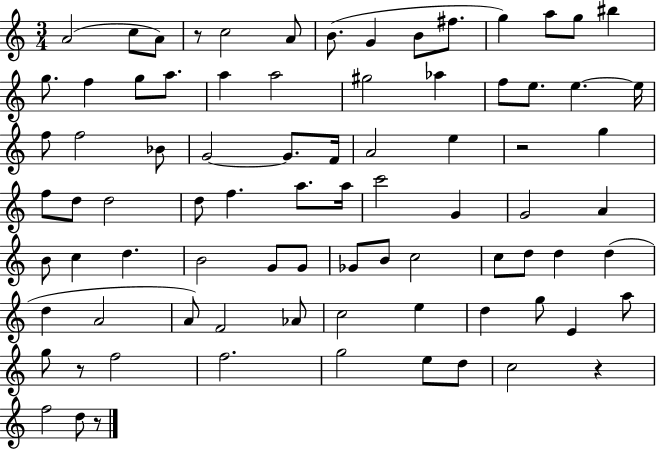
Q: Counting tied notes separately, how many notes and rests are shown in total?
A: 83